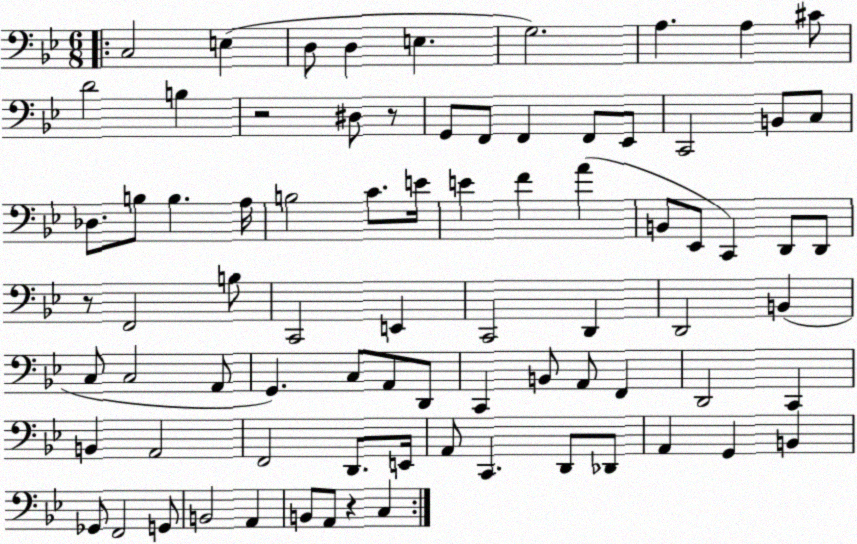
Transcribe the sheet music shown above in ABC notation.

X:1
T:
M:6/8
L:1/8
K:Bb clef=bass
|: C,4 (=E,2 | D, D,2 =E,3 | G,6) | A,3 A,2 ^C |
D4 =B,2 | z4 ^D, z | G,, F,, F,,2 F,, E,, | C,,4 =B,, C, |
_D,3/2 =B, =B,3 A,/2 | =B,4 C3/2 =E/2 | =E2 F2 (A2 | =B,, E,, C,,2) D,, D,, |
z F,,4 =B, | C,,4 =E,,2 | C,,4 D,,2 | D,,4 (=B,,2 |
C, C,4 A,, | G,,3) C, A,, D,, | C,,2 =B,, A,, F,,2 | D,,4 C,,2 |
=B,,2 A,,4 | F,,4 D,,3/2 =E,,/2 | A,, C,,3 D,, _D,, | A,,2 G,,2 =B,,2 |
_G,, F,,4 =G,, | =B,,4 A,,2 | =B,, A,, z2 C,2 :|